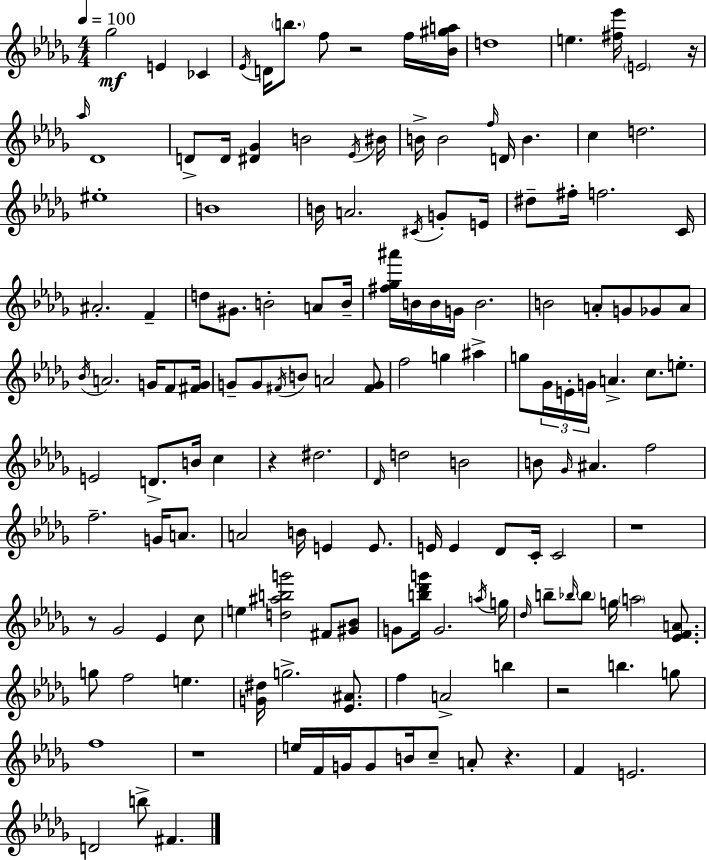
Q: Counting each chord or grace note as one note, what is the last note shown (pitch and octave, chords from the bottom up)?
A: F#4